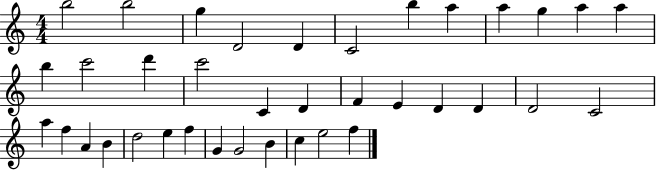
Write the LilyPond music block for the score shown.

{
  \clef treble
  \numericTimeSignature
  \time 4/4
  \key c \major
  b''2 b''2 | g''4 d'2 d'4 | c'2 b''4 a''4 | a''4 g''4 a''4 a''4 | \break b''4 c'''2 d'''4 | c'''2 c'4 d'4 | f'4 e'4 d'4 d'4 | d'2 c'2 | \break a''4 f''4 a'4 b'4 | d''2 e''4 f''4 | g'4 g'2 b'4 | c''4 e''2 f''4 | \break \bar "|."
}